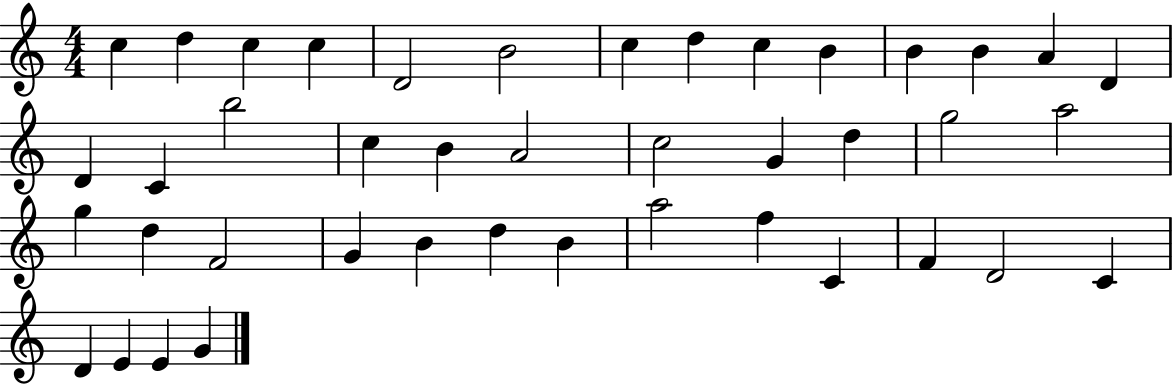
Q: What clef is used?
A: treble